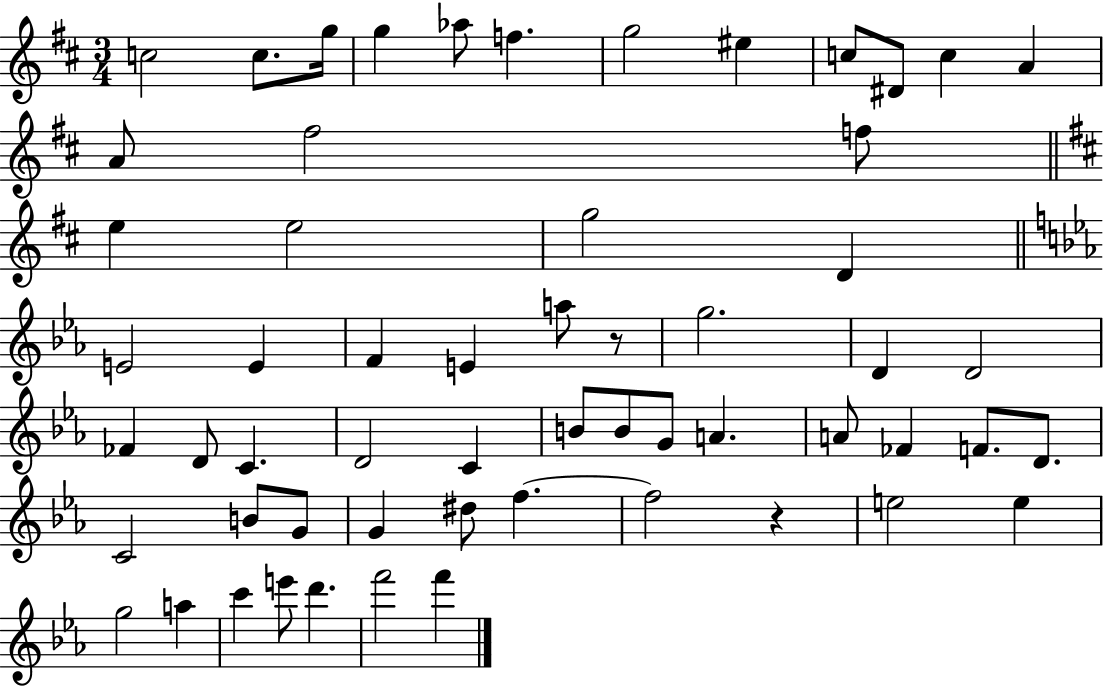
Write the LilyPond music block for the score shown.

{
  \clef treble
  \numericTimeSignature
  \time 3/4
  \key d \major
  c''2 c''8. g''16 | g''4 aes''8 f''4. | g''2 eis''4 | c''8 dis'8 c''4 a'4 | \break a'8 fis''2 f''8 | \bar "||" \break \key d \major e''4 e''2 | g''2 d'4 | \bar "||" \break \key ees \major e'2 e'4 | f'4 e'4 a''8 r8 | g''2. | d'4 d'2 | \break fes'4 d'8 c'4. | d'2 c'4 | b'8 b'8 g'8 a'4. | a'8 fes'4 f'8. d'8. | \break c'2 b'8 g'8 | g'4 dis''8 f''4.~ | f''2 r4 | e''2 e''4 | \break g''2 a''4 | c'''4 e'''8 d'''4. | f'''2 f'''4 | \bar "|."
}